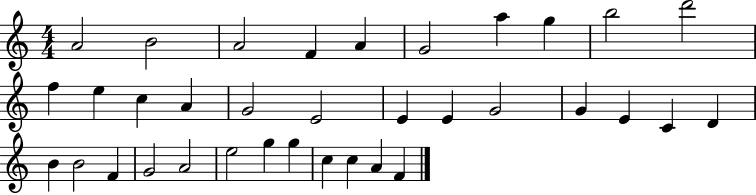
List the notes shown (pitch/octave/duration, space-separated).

A4/h B4/h A4/h F4/q A4/q G4/h A5/q G5/q B5/h D6/h F5/q E5/q C5/q A4/q G4/h E4/h E4/q E4/q G4/h G4/q E4/q C4/q D4/q B4/q B4/h F4/q G4/h A4/h E5/h G5/q G5/q C5/q C5/q A4/q F4/q